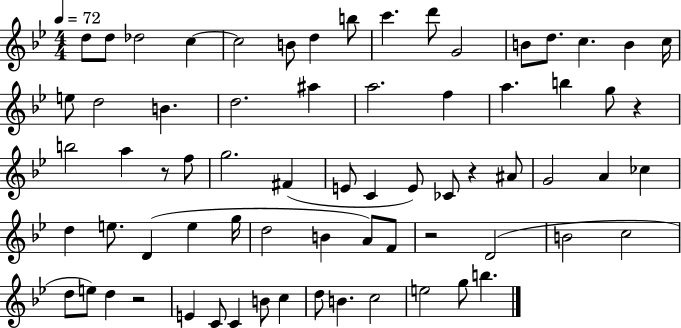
D5/e D5/e Db5/h C5/q C5/h B4/e D5/q B5/e C6/q. D6/e G4/h B4/e D5/e. C5/q. B4/q C5/s E5/e D5/h B4/q. D5/h. A#5/q A5/h. F5/q A5/q. B5/q G5/e R/q B5/h A5/q R/e F5/e G5/h. F#4/q E4/e C4/q E4/e Cb4/e R/q A#4/e G4/h A4/q Cb5/q D5/q E5/e. D4/q E5/q G5/s D5/h B4/q A4/e F4/e R/h D4/h B4/h C5/h D5/e E5/e D5/q R/h E4/q C4/e C4/q B4/e C5/q D5/e B4/q. C5/h E5/h G5/e B5/q.